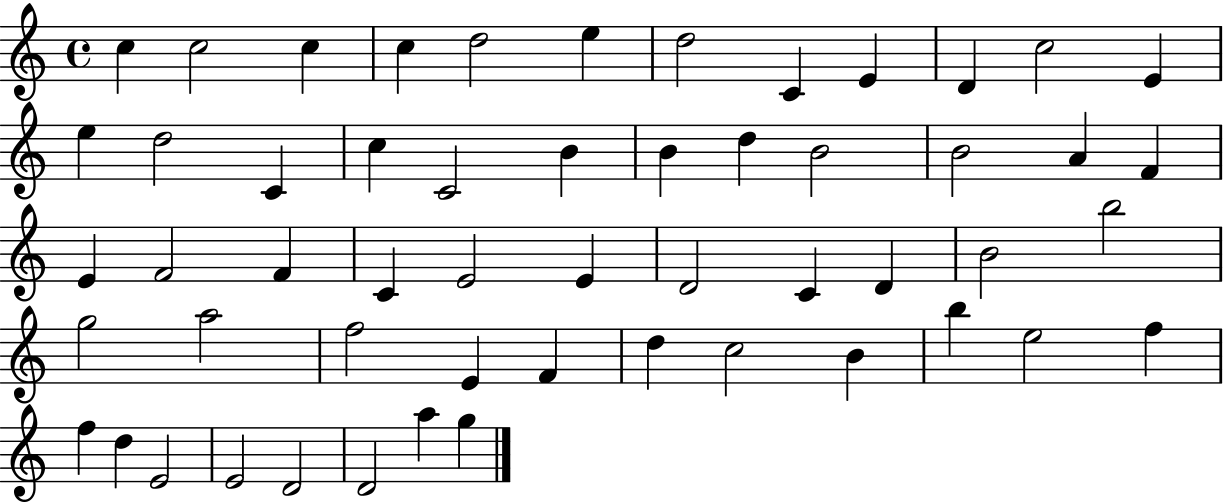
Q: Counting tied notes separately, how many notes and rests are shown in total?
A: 54